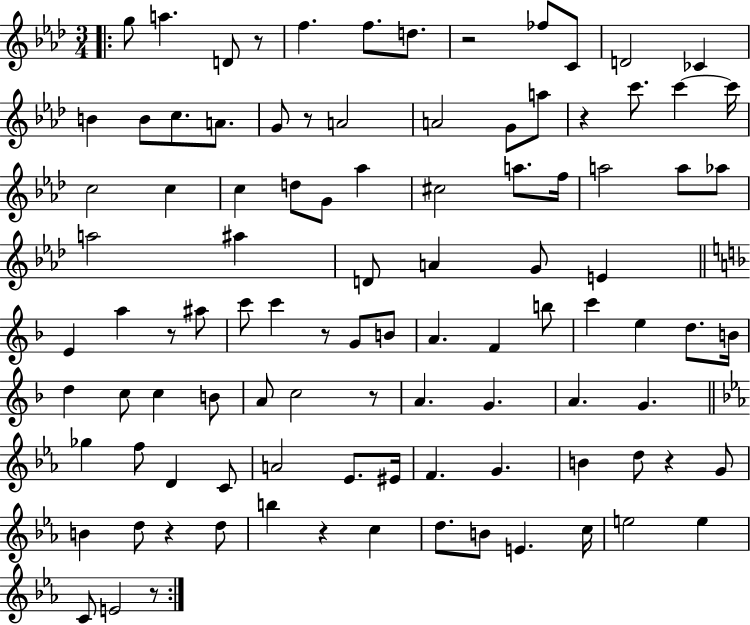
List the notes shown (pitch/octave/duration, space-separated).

G5/e A5/q. D4/e R/e F5/q. F5/e. D5/e. R/h Fb5/e C4/e D4/h Cb4/q B4/q B4/e C5/e. A4/e. G4/e R/e A4/h A4/h G4/e A5/e R/q C6/e. C6/q C6/s C5/h C5/q C5/q D5/e G4/e Ab5/q C#5/h A5/e. F5/s A5/h A5/e Ab5/e A5/h A#5/q D4/e A4/q G4/e E4/q E4/q A5/q R/e A#5/e C6/e C6/q R/e G4/e B4/e A4/q. F4/q B5/e C6/q E5/q D5/e. B4/s D5/q C5/e C5/q B4/e A4/e C5/h R/e A4/q. G4/q. A4/q. G4/q. Gb5/q F5/e D4/q C4/e A4/h Eb4/e. E#4/s F4/q. G4/q. B4/q D5/e R/q G4/e B4/q D5/e R/q D5/e B5/q R/q C5/q D5/e. B4/e E4/q. C5/s E5/h E5/q C4/e E4/h R/e